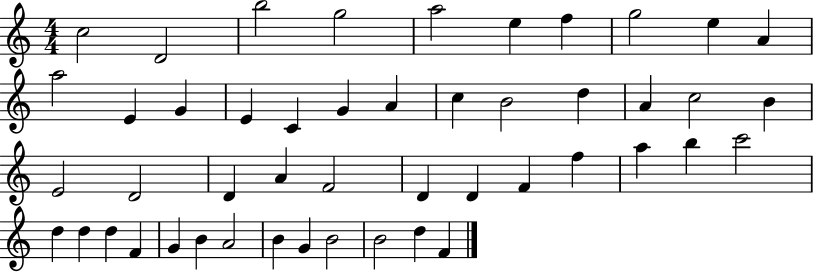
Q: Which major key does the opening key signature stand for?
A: C major